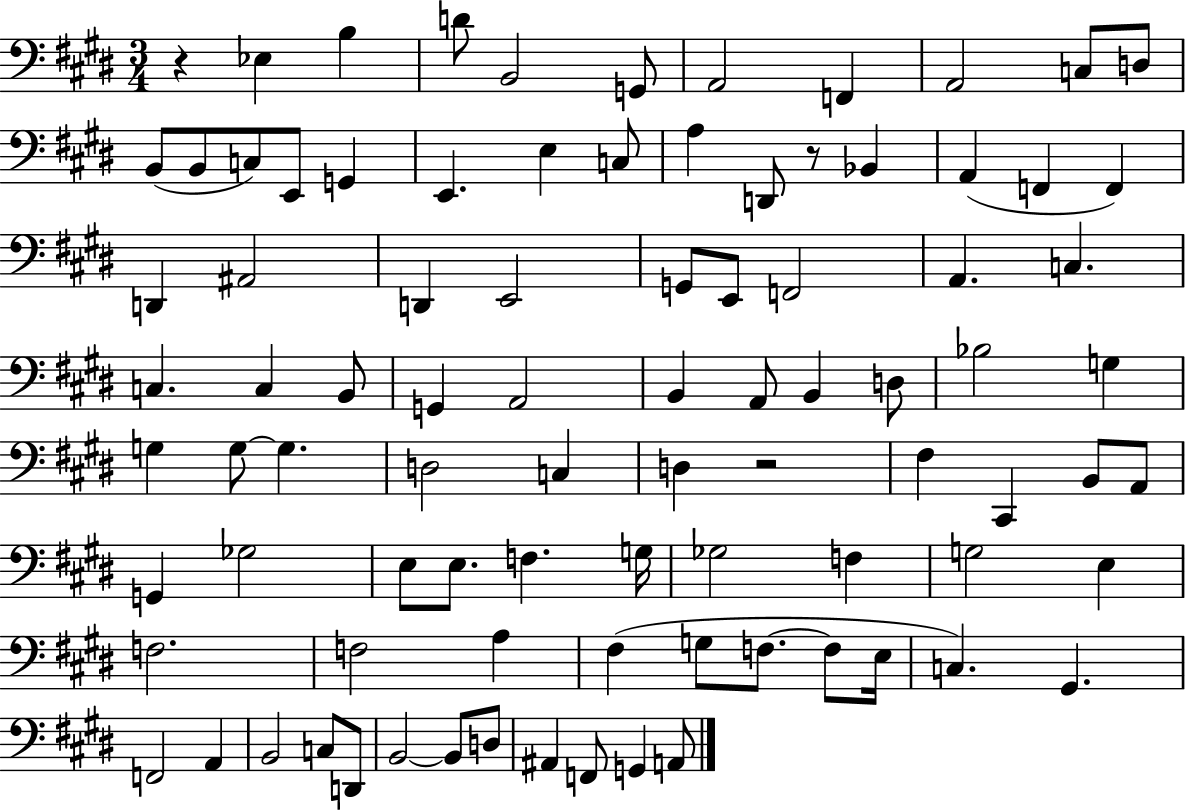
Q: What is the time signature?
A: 3/4